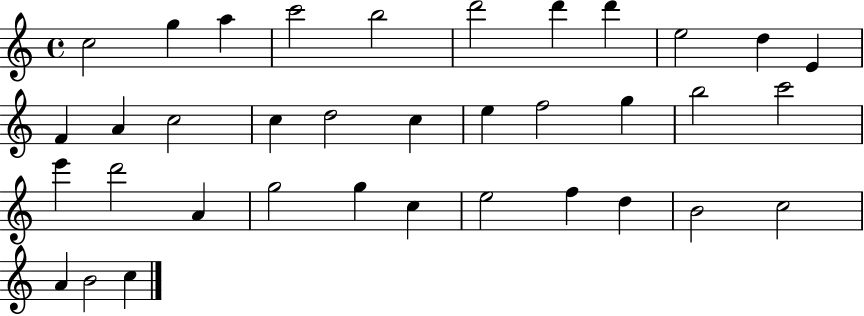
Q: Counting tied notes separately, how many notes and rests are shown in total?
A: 36